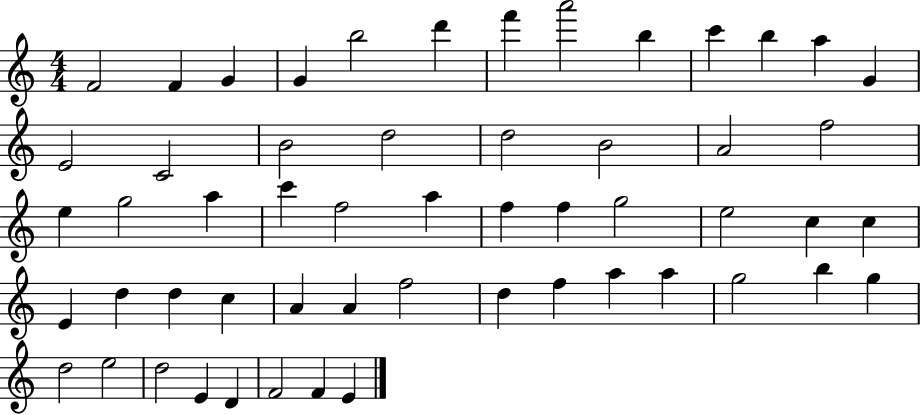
F4/h F4/q G4/q G4/q B5/h D6/q F6/q A6/h B5/q C6/q B5/q A5/q G4/q E4/h C4/h B4/h D5/h D5/h B4/h A4/h F5/h E5/q G5/h A5/q C6/q F5/h A5/q F5/q F5/q G5/h E5/h C5/q C5/q E4/q D5/q D5/q C5/q A4/q A4/q F5/h D5/q F5/q A5/q A5/q G5/h B5/q G5/q D5/h E5/h D5/h E4/q D4/q F4/h F4/q E4/q